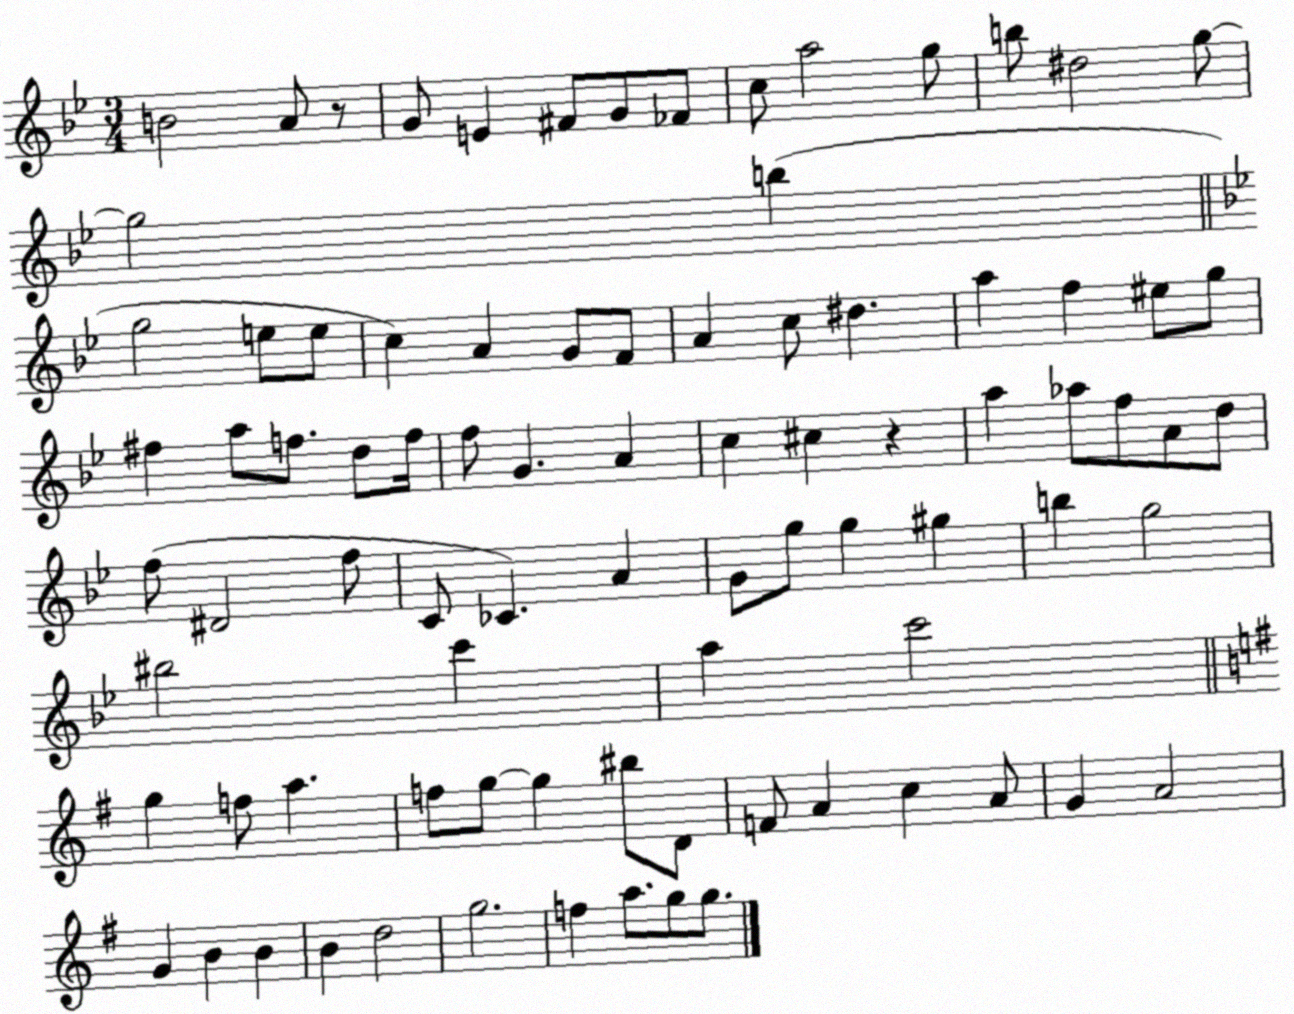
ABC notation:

X:1
T:
M:3/4
L:1/8
K:Bb
=B4 A z | G =E2 ^F G _F | c a4 g | =b ^d4 g- |
g4 (=b2 ||
K:Bb
g4 =e =e | c2) A2 G F | A2 c ^d3 | a2 f2 ^e g |
^f2 a =f3/2 d =f/2 | f G3 A2 | c2 ^c2 z2 | a2 _a f =A d |
(f ^D4 f | C _C3) A2 | G g g2 ^g2 | =b2 g4 |
^b4 c'2 | a2 c'4 ||
K:Em
g2 =f a3 | =f g- g2 ^b D | =F A2 c2 A | G2 A4 |
G2 B2 B2 | B2 d4 | g6 | =f2 a3/2 g g3/2 |]